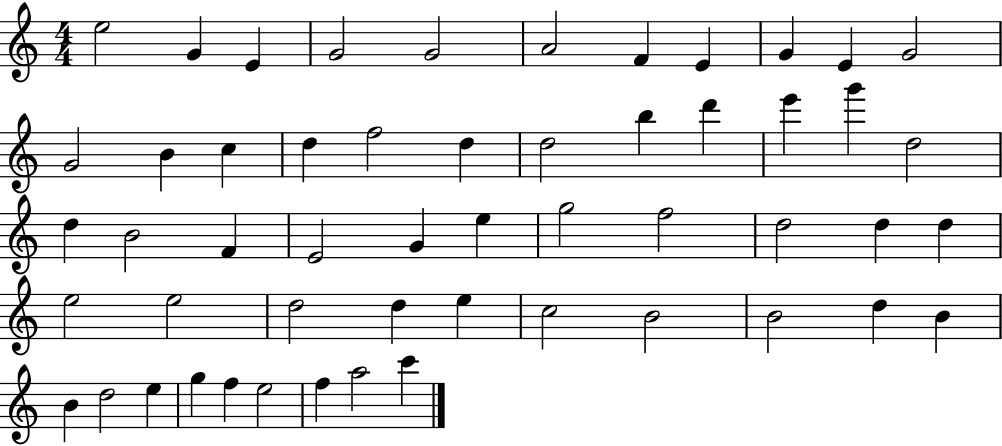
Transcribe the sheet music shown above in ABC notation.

X:1
T:
M:4/4
L:1/8
K:C
e4 G2 E2 | G4 G4 | A4 F2 E2 | G2 E2 G4 |
G4 B2 c2 | d2 f4 d2 | d4 b2 d'2 | e'2 g'2 d4 |
d2 B4 F2 | E4 G2 e2 | g4 f4 | d4 d2 d2 |
e4 e4 | d4 d2 e2 | c4 B4 | B4 d2 B2 |
B2 d4 e2 | g2 f2 e4 | f2 a4 c'2 |]